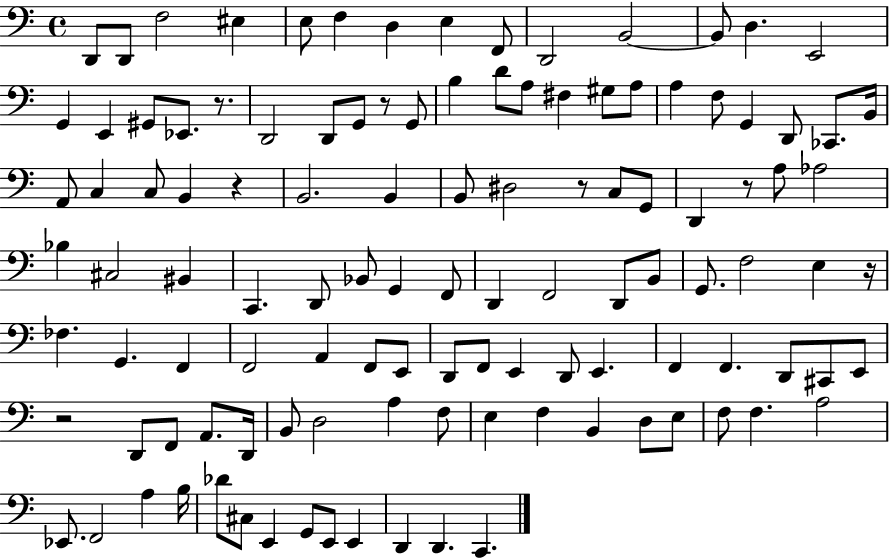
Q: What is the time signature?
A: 4/4